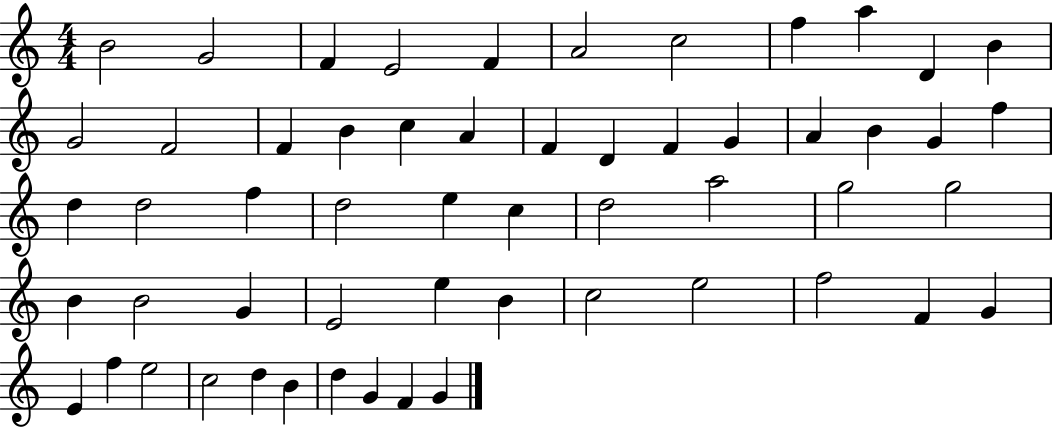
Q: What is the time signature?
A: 4/4